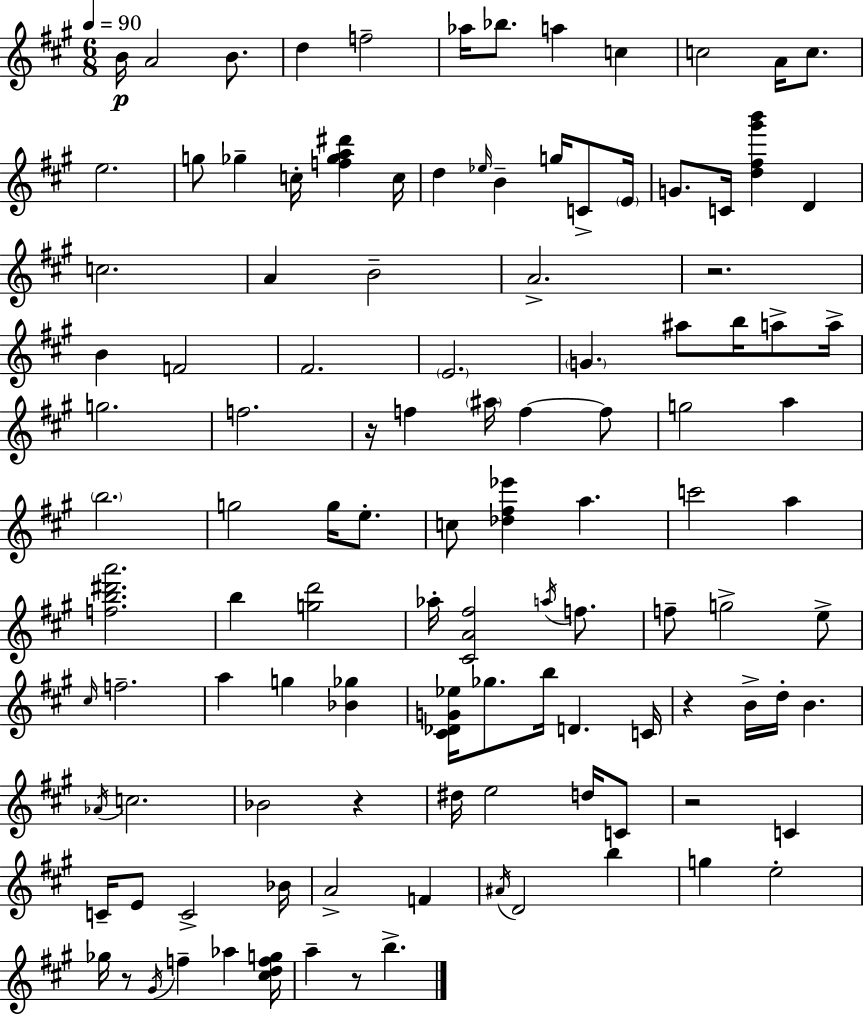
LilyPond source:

{
  \clef treble
  \numericTimeSignature
  \time 6/8
  \key a \major
  \tempo 4 = 90
  b'16\p a'2 b'8. | d''4 f''2-- | aes''16 bes''8. a''4 c''4 | c''2 a'16 c''8. | \break e''2. | g''8 ges''4-- c''16-. <f'' ges'' a'' dis'''>4 c''16 | d''4 \grace { ees''16 } b'4-- g''16 c'8-> \parenthesize e'16 | g'8. c'16 <d'' fis'' gis''' b'''>4 d'4 | \break c''2. | a'4 b'2-- | a'2.-> | r2. | \break b'4 f'2 | fis'2. | \parenthesize e'2. | \parenthesize g'4. ais''8 b''16 a''8-> a''16-> | \break g''2. | f''2. | r16 f''4 \parenthesize ais''16 f''4~ f''8 | g''2 a''4 | \break \parenthesize b''2. | g''2 g''16 e''8.-. | c''8 <des'' fis'' ees'''>4 a''4. | c'''2 a''4 | \break <f'' b'' dis''' a'''>2. | b''4 <g'' d'''>2 | aes''16-. <cis' a' fis''>2 \acciaccatura { a''16 } f''8. | f''8-- g''2-> e''8-> | \break \grace { cis''16 } f''2.-- | a''4 g''4 <bes' ges''>4 | <cis' des' g' ees''>16 ges''8. b''16 d'4. c'16 | r4 b'16-> d''16-. b'4. | \break \acciaccatura { aes'16 } c''2. | bes'2 r4 | dis''16 e''2 d''16 c'8 | r2 c'4 | \break c'16-- e'8 c'2-> bes'16 | a'2-> f'4 | \acciaccatura { ais'16 } d'2 b''4 | g''4 e''2-. | \break ges''16 r8 \acciaccatura { gis'16 } f''4-- aes''4 <cis'' d'' f'' g''>16 | a''4-- r8 b''4.-> | \bar "|."
}